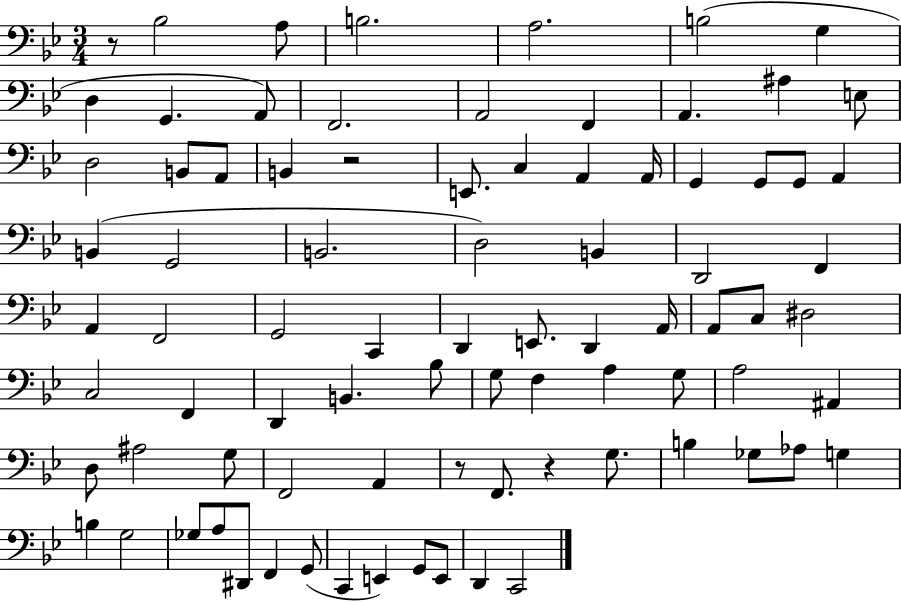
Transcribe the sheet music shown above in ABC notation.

X:1
T:
M:3/4
L:1/8
K:Bb clef=bass
z B,4 A, | =B,6 | A,6 | (=B,4 G,2 |
D,2 G,,3 A,,) | F,,6 | A,,4 F,,2 | A,,3 ^A,2 =E, |
D,4 =B,, A,, | =B,,2 z4 | =E,,3/2 C,2 A,,2 A,,/2 | G,,2 G,, G,, A,,2 |
(=B,,2 G,,4 | =B,,6 | D,4) =B,,2 | D,,4 F,,2 |
A,,2 F,,4 | G,,4 C,,2 | D,,2 =E,,3/2 D,,2 A,,/2 | A,, C, ^D,4 |
C,4 F,,2 | D,,2 =B,,3 _B, | G, F,2 A,2 G, | A,4 ^A,,2 |
D, ^A,4 G, | F,,4 A,,2 | z F,,3/2 z2 G,3/2 | =B,2 _G, _A, =G,2 |
=B,2 G,4 | _G, A, ^D,, F,,2 (=G,, | C,,2 =E,,2) G,, =E,, | D,,2 C,,4 |]